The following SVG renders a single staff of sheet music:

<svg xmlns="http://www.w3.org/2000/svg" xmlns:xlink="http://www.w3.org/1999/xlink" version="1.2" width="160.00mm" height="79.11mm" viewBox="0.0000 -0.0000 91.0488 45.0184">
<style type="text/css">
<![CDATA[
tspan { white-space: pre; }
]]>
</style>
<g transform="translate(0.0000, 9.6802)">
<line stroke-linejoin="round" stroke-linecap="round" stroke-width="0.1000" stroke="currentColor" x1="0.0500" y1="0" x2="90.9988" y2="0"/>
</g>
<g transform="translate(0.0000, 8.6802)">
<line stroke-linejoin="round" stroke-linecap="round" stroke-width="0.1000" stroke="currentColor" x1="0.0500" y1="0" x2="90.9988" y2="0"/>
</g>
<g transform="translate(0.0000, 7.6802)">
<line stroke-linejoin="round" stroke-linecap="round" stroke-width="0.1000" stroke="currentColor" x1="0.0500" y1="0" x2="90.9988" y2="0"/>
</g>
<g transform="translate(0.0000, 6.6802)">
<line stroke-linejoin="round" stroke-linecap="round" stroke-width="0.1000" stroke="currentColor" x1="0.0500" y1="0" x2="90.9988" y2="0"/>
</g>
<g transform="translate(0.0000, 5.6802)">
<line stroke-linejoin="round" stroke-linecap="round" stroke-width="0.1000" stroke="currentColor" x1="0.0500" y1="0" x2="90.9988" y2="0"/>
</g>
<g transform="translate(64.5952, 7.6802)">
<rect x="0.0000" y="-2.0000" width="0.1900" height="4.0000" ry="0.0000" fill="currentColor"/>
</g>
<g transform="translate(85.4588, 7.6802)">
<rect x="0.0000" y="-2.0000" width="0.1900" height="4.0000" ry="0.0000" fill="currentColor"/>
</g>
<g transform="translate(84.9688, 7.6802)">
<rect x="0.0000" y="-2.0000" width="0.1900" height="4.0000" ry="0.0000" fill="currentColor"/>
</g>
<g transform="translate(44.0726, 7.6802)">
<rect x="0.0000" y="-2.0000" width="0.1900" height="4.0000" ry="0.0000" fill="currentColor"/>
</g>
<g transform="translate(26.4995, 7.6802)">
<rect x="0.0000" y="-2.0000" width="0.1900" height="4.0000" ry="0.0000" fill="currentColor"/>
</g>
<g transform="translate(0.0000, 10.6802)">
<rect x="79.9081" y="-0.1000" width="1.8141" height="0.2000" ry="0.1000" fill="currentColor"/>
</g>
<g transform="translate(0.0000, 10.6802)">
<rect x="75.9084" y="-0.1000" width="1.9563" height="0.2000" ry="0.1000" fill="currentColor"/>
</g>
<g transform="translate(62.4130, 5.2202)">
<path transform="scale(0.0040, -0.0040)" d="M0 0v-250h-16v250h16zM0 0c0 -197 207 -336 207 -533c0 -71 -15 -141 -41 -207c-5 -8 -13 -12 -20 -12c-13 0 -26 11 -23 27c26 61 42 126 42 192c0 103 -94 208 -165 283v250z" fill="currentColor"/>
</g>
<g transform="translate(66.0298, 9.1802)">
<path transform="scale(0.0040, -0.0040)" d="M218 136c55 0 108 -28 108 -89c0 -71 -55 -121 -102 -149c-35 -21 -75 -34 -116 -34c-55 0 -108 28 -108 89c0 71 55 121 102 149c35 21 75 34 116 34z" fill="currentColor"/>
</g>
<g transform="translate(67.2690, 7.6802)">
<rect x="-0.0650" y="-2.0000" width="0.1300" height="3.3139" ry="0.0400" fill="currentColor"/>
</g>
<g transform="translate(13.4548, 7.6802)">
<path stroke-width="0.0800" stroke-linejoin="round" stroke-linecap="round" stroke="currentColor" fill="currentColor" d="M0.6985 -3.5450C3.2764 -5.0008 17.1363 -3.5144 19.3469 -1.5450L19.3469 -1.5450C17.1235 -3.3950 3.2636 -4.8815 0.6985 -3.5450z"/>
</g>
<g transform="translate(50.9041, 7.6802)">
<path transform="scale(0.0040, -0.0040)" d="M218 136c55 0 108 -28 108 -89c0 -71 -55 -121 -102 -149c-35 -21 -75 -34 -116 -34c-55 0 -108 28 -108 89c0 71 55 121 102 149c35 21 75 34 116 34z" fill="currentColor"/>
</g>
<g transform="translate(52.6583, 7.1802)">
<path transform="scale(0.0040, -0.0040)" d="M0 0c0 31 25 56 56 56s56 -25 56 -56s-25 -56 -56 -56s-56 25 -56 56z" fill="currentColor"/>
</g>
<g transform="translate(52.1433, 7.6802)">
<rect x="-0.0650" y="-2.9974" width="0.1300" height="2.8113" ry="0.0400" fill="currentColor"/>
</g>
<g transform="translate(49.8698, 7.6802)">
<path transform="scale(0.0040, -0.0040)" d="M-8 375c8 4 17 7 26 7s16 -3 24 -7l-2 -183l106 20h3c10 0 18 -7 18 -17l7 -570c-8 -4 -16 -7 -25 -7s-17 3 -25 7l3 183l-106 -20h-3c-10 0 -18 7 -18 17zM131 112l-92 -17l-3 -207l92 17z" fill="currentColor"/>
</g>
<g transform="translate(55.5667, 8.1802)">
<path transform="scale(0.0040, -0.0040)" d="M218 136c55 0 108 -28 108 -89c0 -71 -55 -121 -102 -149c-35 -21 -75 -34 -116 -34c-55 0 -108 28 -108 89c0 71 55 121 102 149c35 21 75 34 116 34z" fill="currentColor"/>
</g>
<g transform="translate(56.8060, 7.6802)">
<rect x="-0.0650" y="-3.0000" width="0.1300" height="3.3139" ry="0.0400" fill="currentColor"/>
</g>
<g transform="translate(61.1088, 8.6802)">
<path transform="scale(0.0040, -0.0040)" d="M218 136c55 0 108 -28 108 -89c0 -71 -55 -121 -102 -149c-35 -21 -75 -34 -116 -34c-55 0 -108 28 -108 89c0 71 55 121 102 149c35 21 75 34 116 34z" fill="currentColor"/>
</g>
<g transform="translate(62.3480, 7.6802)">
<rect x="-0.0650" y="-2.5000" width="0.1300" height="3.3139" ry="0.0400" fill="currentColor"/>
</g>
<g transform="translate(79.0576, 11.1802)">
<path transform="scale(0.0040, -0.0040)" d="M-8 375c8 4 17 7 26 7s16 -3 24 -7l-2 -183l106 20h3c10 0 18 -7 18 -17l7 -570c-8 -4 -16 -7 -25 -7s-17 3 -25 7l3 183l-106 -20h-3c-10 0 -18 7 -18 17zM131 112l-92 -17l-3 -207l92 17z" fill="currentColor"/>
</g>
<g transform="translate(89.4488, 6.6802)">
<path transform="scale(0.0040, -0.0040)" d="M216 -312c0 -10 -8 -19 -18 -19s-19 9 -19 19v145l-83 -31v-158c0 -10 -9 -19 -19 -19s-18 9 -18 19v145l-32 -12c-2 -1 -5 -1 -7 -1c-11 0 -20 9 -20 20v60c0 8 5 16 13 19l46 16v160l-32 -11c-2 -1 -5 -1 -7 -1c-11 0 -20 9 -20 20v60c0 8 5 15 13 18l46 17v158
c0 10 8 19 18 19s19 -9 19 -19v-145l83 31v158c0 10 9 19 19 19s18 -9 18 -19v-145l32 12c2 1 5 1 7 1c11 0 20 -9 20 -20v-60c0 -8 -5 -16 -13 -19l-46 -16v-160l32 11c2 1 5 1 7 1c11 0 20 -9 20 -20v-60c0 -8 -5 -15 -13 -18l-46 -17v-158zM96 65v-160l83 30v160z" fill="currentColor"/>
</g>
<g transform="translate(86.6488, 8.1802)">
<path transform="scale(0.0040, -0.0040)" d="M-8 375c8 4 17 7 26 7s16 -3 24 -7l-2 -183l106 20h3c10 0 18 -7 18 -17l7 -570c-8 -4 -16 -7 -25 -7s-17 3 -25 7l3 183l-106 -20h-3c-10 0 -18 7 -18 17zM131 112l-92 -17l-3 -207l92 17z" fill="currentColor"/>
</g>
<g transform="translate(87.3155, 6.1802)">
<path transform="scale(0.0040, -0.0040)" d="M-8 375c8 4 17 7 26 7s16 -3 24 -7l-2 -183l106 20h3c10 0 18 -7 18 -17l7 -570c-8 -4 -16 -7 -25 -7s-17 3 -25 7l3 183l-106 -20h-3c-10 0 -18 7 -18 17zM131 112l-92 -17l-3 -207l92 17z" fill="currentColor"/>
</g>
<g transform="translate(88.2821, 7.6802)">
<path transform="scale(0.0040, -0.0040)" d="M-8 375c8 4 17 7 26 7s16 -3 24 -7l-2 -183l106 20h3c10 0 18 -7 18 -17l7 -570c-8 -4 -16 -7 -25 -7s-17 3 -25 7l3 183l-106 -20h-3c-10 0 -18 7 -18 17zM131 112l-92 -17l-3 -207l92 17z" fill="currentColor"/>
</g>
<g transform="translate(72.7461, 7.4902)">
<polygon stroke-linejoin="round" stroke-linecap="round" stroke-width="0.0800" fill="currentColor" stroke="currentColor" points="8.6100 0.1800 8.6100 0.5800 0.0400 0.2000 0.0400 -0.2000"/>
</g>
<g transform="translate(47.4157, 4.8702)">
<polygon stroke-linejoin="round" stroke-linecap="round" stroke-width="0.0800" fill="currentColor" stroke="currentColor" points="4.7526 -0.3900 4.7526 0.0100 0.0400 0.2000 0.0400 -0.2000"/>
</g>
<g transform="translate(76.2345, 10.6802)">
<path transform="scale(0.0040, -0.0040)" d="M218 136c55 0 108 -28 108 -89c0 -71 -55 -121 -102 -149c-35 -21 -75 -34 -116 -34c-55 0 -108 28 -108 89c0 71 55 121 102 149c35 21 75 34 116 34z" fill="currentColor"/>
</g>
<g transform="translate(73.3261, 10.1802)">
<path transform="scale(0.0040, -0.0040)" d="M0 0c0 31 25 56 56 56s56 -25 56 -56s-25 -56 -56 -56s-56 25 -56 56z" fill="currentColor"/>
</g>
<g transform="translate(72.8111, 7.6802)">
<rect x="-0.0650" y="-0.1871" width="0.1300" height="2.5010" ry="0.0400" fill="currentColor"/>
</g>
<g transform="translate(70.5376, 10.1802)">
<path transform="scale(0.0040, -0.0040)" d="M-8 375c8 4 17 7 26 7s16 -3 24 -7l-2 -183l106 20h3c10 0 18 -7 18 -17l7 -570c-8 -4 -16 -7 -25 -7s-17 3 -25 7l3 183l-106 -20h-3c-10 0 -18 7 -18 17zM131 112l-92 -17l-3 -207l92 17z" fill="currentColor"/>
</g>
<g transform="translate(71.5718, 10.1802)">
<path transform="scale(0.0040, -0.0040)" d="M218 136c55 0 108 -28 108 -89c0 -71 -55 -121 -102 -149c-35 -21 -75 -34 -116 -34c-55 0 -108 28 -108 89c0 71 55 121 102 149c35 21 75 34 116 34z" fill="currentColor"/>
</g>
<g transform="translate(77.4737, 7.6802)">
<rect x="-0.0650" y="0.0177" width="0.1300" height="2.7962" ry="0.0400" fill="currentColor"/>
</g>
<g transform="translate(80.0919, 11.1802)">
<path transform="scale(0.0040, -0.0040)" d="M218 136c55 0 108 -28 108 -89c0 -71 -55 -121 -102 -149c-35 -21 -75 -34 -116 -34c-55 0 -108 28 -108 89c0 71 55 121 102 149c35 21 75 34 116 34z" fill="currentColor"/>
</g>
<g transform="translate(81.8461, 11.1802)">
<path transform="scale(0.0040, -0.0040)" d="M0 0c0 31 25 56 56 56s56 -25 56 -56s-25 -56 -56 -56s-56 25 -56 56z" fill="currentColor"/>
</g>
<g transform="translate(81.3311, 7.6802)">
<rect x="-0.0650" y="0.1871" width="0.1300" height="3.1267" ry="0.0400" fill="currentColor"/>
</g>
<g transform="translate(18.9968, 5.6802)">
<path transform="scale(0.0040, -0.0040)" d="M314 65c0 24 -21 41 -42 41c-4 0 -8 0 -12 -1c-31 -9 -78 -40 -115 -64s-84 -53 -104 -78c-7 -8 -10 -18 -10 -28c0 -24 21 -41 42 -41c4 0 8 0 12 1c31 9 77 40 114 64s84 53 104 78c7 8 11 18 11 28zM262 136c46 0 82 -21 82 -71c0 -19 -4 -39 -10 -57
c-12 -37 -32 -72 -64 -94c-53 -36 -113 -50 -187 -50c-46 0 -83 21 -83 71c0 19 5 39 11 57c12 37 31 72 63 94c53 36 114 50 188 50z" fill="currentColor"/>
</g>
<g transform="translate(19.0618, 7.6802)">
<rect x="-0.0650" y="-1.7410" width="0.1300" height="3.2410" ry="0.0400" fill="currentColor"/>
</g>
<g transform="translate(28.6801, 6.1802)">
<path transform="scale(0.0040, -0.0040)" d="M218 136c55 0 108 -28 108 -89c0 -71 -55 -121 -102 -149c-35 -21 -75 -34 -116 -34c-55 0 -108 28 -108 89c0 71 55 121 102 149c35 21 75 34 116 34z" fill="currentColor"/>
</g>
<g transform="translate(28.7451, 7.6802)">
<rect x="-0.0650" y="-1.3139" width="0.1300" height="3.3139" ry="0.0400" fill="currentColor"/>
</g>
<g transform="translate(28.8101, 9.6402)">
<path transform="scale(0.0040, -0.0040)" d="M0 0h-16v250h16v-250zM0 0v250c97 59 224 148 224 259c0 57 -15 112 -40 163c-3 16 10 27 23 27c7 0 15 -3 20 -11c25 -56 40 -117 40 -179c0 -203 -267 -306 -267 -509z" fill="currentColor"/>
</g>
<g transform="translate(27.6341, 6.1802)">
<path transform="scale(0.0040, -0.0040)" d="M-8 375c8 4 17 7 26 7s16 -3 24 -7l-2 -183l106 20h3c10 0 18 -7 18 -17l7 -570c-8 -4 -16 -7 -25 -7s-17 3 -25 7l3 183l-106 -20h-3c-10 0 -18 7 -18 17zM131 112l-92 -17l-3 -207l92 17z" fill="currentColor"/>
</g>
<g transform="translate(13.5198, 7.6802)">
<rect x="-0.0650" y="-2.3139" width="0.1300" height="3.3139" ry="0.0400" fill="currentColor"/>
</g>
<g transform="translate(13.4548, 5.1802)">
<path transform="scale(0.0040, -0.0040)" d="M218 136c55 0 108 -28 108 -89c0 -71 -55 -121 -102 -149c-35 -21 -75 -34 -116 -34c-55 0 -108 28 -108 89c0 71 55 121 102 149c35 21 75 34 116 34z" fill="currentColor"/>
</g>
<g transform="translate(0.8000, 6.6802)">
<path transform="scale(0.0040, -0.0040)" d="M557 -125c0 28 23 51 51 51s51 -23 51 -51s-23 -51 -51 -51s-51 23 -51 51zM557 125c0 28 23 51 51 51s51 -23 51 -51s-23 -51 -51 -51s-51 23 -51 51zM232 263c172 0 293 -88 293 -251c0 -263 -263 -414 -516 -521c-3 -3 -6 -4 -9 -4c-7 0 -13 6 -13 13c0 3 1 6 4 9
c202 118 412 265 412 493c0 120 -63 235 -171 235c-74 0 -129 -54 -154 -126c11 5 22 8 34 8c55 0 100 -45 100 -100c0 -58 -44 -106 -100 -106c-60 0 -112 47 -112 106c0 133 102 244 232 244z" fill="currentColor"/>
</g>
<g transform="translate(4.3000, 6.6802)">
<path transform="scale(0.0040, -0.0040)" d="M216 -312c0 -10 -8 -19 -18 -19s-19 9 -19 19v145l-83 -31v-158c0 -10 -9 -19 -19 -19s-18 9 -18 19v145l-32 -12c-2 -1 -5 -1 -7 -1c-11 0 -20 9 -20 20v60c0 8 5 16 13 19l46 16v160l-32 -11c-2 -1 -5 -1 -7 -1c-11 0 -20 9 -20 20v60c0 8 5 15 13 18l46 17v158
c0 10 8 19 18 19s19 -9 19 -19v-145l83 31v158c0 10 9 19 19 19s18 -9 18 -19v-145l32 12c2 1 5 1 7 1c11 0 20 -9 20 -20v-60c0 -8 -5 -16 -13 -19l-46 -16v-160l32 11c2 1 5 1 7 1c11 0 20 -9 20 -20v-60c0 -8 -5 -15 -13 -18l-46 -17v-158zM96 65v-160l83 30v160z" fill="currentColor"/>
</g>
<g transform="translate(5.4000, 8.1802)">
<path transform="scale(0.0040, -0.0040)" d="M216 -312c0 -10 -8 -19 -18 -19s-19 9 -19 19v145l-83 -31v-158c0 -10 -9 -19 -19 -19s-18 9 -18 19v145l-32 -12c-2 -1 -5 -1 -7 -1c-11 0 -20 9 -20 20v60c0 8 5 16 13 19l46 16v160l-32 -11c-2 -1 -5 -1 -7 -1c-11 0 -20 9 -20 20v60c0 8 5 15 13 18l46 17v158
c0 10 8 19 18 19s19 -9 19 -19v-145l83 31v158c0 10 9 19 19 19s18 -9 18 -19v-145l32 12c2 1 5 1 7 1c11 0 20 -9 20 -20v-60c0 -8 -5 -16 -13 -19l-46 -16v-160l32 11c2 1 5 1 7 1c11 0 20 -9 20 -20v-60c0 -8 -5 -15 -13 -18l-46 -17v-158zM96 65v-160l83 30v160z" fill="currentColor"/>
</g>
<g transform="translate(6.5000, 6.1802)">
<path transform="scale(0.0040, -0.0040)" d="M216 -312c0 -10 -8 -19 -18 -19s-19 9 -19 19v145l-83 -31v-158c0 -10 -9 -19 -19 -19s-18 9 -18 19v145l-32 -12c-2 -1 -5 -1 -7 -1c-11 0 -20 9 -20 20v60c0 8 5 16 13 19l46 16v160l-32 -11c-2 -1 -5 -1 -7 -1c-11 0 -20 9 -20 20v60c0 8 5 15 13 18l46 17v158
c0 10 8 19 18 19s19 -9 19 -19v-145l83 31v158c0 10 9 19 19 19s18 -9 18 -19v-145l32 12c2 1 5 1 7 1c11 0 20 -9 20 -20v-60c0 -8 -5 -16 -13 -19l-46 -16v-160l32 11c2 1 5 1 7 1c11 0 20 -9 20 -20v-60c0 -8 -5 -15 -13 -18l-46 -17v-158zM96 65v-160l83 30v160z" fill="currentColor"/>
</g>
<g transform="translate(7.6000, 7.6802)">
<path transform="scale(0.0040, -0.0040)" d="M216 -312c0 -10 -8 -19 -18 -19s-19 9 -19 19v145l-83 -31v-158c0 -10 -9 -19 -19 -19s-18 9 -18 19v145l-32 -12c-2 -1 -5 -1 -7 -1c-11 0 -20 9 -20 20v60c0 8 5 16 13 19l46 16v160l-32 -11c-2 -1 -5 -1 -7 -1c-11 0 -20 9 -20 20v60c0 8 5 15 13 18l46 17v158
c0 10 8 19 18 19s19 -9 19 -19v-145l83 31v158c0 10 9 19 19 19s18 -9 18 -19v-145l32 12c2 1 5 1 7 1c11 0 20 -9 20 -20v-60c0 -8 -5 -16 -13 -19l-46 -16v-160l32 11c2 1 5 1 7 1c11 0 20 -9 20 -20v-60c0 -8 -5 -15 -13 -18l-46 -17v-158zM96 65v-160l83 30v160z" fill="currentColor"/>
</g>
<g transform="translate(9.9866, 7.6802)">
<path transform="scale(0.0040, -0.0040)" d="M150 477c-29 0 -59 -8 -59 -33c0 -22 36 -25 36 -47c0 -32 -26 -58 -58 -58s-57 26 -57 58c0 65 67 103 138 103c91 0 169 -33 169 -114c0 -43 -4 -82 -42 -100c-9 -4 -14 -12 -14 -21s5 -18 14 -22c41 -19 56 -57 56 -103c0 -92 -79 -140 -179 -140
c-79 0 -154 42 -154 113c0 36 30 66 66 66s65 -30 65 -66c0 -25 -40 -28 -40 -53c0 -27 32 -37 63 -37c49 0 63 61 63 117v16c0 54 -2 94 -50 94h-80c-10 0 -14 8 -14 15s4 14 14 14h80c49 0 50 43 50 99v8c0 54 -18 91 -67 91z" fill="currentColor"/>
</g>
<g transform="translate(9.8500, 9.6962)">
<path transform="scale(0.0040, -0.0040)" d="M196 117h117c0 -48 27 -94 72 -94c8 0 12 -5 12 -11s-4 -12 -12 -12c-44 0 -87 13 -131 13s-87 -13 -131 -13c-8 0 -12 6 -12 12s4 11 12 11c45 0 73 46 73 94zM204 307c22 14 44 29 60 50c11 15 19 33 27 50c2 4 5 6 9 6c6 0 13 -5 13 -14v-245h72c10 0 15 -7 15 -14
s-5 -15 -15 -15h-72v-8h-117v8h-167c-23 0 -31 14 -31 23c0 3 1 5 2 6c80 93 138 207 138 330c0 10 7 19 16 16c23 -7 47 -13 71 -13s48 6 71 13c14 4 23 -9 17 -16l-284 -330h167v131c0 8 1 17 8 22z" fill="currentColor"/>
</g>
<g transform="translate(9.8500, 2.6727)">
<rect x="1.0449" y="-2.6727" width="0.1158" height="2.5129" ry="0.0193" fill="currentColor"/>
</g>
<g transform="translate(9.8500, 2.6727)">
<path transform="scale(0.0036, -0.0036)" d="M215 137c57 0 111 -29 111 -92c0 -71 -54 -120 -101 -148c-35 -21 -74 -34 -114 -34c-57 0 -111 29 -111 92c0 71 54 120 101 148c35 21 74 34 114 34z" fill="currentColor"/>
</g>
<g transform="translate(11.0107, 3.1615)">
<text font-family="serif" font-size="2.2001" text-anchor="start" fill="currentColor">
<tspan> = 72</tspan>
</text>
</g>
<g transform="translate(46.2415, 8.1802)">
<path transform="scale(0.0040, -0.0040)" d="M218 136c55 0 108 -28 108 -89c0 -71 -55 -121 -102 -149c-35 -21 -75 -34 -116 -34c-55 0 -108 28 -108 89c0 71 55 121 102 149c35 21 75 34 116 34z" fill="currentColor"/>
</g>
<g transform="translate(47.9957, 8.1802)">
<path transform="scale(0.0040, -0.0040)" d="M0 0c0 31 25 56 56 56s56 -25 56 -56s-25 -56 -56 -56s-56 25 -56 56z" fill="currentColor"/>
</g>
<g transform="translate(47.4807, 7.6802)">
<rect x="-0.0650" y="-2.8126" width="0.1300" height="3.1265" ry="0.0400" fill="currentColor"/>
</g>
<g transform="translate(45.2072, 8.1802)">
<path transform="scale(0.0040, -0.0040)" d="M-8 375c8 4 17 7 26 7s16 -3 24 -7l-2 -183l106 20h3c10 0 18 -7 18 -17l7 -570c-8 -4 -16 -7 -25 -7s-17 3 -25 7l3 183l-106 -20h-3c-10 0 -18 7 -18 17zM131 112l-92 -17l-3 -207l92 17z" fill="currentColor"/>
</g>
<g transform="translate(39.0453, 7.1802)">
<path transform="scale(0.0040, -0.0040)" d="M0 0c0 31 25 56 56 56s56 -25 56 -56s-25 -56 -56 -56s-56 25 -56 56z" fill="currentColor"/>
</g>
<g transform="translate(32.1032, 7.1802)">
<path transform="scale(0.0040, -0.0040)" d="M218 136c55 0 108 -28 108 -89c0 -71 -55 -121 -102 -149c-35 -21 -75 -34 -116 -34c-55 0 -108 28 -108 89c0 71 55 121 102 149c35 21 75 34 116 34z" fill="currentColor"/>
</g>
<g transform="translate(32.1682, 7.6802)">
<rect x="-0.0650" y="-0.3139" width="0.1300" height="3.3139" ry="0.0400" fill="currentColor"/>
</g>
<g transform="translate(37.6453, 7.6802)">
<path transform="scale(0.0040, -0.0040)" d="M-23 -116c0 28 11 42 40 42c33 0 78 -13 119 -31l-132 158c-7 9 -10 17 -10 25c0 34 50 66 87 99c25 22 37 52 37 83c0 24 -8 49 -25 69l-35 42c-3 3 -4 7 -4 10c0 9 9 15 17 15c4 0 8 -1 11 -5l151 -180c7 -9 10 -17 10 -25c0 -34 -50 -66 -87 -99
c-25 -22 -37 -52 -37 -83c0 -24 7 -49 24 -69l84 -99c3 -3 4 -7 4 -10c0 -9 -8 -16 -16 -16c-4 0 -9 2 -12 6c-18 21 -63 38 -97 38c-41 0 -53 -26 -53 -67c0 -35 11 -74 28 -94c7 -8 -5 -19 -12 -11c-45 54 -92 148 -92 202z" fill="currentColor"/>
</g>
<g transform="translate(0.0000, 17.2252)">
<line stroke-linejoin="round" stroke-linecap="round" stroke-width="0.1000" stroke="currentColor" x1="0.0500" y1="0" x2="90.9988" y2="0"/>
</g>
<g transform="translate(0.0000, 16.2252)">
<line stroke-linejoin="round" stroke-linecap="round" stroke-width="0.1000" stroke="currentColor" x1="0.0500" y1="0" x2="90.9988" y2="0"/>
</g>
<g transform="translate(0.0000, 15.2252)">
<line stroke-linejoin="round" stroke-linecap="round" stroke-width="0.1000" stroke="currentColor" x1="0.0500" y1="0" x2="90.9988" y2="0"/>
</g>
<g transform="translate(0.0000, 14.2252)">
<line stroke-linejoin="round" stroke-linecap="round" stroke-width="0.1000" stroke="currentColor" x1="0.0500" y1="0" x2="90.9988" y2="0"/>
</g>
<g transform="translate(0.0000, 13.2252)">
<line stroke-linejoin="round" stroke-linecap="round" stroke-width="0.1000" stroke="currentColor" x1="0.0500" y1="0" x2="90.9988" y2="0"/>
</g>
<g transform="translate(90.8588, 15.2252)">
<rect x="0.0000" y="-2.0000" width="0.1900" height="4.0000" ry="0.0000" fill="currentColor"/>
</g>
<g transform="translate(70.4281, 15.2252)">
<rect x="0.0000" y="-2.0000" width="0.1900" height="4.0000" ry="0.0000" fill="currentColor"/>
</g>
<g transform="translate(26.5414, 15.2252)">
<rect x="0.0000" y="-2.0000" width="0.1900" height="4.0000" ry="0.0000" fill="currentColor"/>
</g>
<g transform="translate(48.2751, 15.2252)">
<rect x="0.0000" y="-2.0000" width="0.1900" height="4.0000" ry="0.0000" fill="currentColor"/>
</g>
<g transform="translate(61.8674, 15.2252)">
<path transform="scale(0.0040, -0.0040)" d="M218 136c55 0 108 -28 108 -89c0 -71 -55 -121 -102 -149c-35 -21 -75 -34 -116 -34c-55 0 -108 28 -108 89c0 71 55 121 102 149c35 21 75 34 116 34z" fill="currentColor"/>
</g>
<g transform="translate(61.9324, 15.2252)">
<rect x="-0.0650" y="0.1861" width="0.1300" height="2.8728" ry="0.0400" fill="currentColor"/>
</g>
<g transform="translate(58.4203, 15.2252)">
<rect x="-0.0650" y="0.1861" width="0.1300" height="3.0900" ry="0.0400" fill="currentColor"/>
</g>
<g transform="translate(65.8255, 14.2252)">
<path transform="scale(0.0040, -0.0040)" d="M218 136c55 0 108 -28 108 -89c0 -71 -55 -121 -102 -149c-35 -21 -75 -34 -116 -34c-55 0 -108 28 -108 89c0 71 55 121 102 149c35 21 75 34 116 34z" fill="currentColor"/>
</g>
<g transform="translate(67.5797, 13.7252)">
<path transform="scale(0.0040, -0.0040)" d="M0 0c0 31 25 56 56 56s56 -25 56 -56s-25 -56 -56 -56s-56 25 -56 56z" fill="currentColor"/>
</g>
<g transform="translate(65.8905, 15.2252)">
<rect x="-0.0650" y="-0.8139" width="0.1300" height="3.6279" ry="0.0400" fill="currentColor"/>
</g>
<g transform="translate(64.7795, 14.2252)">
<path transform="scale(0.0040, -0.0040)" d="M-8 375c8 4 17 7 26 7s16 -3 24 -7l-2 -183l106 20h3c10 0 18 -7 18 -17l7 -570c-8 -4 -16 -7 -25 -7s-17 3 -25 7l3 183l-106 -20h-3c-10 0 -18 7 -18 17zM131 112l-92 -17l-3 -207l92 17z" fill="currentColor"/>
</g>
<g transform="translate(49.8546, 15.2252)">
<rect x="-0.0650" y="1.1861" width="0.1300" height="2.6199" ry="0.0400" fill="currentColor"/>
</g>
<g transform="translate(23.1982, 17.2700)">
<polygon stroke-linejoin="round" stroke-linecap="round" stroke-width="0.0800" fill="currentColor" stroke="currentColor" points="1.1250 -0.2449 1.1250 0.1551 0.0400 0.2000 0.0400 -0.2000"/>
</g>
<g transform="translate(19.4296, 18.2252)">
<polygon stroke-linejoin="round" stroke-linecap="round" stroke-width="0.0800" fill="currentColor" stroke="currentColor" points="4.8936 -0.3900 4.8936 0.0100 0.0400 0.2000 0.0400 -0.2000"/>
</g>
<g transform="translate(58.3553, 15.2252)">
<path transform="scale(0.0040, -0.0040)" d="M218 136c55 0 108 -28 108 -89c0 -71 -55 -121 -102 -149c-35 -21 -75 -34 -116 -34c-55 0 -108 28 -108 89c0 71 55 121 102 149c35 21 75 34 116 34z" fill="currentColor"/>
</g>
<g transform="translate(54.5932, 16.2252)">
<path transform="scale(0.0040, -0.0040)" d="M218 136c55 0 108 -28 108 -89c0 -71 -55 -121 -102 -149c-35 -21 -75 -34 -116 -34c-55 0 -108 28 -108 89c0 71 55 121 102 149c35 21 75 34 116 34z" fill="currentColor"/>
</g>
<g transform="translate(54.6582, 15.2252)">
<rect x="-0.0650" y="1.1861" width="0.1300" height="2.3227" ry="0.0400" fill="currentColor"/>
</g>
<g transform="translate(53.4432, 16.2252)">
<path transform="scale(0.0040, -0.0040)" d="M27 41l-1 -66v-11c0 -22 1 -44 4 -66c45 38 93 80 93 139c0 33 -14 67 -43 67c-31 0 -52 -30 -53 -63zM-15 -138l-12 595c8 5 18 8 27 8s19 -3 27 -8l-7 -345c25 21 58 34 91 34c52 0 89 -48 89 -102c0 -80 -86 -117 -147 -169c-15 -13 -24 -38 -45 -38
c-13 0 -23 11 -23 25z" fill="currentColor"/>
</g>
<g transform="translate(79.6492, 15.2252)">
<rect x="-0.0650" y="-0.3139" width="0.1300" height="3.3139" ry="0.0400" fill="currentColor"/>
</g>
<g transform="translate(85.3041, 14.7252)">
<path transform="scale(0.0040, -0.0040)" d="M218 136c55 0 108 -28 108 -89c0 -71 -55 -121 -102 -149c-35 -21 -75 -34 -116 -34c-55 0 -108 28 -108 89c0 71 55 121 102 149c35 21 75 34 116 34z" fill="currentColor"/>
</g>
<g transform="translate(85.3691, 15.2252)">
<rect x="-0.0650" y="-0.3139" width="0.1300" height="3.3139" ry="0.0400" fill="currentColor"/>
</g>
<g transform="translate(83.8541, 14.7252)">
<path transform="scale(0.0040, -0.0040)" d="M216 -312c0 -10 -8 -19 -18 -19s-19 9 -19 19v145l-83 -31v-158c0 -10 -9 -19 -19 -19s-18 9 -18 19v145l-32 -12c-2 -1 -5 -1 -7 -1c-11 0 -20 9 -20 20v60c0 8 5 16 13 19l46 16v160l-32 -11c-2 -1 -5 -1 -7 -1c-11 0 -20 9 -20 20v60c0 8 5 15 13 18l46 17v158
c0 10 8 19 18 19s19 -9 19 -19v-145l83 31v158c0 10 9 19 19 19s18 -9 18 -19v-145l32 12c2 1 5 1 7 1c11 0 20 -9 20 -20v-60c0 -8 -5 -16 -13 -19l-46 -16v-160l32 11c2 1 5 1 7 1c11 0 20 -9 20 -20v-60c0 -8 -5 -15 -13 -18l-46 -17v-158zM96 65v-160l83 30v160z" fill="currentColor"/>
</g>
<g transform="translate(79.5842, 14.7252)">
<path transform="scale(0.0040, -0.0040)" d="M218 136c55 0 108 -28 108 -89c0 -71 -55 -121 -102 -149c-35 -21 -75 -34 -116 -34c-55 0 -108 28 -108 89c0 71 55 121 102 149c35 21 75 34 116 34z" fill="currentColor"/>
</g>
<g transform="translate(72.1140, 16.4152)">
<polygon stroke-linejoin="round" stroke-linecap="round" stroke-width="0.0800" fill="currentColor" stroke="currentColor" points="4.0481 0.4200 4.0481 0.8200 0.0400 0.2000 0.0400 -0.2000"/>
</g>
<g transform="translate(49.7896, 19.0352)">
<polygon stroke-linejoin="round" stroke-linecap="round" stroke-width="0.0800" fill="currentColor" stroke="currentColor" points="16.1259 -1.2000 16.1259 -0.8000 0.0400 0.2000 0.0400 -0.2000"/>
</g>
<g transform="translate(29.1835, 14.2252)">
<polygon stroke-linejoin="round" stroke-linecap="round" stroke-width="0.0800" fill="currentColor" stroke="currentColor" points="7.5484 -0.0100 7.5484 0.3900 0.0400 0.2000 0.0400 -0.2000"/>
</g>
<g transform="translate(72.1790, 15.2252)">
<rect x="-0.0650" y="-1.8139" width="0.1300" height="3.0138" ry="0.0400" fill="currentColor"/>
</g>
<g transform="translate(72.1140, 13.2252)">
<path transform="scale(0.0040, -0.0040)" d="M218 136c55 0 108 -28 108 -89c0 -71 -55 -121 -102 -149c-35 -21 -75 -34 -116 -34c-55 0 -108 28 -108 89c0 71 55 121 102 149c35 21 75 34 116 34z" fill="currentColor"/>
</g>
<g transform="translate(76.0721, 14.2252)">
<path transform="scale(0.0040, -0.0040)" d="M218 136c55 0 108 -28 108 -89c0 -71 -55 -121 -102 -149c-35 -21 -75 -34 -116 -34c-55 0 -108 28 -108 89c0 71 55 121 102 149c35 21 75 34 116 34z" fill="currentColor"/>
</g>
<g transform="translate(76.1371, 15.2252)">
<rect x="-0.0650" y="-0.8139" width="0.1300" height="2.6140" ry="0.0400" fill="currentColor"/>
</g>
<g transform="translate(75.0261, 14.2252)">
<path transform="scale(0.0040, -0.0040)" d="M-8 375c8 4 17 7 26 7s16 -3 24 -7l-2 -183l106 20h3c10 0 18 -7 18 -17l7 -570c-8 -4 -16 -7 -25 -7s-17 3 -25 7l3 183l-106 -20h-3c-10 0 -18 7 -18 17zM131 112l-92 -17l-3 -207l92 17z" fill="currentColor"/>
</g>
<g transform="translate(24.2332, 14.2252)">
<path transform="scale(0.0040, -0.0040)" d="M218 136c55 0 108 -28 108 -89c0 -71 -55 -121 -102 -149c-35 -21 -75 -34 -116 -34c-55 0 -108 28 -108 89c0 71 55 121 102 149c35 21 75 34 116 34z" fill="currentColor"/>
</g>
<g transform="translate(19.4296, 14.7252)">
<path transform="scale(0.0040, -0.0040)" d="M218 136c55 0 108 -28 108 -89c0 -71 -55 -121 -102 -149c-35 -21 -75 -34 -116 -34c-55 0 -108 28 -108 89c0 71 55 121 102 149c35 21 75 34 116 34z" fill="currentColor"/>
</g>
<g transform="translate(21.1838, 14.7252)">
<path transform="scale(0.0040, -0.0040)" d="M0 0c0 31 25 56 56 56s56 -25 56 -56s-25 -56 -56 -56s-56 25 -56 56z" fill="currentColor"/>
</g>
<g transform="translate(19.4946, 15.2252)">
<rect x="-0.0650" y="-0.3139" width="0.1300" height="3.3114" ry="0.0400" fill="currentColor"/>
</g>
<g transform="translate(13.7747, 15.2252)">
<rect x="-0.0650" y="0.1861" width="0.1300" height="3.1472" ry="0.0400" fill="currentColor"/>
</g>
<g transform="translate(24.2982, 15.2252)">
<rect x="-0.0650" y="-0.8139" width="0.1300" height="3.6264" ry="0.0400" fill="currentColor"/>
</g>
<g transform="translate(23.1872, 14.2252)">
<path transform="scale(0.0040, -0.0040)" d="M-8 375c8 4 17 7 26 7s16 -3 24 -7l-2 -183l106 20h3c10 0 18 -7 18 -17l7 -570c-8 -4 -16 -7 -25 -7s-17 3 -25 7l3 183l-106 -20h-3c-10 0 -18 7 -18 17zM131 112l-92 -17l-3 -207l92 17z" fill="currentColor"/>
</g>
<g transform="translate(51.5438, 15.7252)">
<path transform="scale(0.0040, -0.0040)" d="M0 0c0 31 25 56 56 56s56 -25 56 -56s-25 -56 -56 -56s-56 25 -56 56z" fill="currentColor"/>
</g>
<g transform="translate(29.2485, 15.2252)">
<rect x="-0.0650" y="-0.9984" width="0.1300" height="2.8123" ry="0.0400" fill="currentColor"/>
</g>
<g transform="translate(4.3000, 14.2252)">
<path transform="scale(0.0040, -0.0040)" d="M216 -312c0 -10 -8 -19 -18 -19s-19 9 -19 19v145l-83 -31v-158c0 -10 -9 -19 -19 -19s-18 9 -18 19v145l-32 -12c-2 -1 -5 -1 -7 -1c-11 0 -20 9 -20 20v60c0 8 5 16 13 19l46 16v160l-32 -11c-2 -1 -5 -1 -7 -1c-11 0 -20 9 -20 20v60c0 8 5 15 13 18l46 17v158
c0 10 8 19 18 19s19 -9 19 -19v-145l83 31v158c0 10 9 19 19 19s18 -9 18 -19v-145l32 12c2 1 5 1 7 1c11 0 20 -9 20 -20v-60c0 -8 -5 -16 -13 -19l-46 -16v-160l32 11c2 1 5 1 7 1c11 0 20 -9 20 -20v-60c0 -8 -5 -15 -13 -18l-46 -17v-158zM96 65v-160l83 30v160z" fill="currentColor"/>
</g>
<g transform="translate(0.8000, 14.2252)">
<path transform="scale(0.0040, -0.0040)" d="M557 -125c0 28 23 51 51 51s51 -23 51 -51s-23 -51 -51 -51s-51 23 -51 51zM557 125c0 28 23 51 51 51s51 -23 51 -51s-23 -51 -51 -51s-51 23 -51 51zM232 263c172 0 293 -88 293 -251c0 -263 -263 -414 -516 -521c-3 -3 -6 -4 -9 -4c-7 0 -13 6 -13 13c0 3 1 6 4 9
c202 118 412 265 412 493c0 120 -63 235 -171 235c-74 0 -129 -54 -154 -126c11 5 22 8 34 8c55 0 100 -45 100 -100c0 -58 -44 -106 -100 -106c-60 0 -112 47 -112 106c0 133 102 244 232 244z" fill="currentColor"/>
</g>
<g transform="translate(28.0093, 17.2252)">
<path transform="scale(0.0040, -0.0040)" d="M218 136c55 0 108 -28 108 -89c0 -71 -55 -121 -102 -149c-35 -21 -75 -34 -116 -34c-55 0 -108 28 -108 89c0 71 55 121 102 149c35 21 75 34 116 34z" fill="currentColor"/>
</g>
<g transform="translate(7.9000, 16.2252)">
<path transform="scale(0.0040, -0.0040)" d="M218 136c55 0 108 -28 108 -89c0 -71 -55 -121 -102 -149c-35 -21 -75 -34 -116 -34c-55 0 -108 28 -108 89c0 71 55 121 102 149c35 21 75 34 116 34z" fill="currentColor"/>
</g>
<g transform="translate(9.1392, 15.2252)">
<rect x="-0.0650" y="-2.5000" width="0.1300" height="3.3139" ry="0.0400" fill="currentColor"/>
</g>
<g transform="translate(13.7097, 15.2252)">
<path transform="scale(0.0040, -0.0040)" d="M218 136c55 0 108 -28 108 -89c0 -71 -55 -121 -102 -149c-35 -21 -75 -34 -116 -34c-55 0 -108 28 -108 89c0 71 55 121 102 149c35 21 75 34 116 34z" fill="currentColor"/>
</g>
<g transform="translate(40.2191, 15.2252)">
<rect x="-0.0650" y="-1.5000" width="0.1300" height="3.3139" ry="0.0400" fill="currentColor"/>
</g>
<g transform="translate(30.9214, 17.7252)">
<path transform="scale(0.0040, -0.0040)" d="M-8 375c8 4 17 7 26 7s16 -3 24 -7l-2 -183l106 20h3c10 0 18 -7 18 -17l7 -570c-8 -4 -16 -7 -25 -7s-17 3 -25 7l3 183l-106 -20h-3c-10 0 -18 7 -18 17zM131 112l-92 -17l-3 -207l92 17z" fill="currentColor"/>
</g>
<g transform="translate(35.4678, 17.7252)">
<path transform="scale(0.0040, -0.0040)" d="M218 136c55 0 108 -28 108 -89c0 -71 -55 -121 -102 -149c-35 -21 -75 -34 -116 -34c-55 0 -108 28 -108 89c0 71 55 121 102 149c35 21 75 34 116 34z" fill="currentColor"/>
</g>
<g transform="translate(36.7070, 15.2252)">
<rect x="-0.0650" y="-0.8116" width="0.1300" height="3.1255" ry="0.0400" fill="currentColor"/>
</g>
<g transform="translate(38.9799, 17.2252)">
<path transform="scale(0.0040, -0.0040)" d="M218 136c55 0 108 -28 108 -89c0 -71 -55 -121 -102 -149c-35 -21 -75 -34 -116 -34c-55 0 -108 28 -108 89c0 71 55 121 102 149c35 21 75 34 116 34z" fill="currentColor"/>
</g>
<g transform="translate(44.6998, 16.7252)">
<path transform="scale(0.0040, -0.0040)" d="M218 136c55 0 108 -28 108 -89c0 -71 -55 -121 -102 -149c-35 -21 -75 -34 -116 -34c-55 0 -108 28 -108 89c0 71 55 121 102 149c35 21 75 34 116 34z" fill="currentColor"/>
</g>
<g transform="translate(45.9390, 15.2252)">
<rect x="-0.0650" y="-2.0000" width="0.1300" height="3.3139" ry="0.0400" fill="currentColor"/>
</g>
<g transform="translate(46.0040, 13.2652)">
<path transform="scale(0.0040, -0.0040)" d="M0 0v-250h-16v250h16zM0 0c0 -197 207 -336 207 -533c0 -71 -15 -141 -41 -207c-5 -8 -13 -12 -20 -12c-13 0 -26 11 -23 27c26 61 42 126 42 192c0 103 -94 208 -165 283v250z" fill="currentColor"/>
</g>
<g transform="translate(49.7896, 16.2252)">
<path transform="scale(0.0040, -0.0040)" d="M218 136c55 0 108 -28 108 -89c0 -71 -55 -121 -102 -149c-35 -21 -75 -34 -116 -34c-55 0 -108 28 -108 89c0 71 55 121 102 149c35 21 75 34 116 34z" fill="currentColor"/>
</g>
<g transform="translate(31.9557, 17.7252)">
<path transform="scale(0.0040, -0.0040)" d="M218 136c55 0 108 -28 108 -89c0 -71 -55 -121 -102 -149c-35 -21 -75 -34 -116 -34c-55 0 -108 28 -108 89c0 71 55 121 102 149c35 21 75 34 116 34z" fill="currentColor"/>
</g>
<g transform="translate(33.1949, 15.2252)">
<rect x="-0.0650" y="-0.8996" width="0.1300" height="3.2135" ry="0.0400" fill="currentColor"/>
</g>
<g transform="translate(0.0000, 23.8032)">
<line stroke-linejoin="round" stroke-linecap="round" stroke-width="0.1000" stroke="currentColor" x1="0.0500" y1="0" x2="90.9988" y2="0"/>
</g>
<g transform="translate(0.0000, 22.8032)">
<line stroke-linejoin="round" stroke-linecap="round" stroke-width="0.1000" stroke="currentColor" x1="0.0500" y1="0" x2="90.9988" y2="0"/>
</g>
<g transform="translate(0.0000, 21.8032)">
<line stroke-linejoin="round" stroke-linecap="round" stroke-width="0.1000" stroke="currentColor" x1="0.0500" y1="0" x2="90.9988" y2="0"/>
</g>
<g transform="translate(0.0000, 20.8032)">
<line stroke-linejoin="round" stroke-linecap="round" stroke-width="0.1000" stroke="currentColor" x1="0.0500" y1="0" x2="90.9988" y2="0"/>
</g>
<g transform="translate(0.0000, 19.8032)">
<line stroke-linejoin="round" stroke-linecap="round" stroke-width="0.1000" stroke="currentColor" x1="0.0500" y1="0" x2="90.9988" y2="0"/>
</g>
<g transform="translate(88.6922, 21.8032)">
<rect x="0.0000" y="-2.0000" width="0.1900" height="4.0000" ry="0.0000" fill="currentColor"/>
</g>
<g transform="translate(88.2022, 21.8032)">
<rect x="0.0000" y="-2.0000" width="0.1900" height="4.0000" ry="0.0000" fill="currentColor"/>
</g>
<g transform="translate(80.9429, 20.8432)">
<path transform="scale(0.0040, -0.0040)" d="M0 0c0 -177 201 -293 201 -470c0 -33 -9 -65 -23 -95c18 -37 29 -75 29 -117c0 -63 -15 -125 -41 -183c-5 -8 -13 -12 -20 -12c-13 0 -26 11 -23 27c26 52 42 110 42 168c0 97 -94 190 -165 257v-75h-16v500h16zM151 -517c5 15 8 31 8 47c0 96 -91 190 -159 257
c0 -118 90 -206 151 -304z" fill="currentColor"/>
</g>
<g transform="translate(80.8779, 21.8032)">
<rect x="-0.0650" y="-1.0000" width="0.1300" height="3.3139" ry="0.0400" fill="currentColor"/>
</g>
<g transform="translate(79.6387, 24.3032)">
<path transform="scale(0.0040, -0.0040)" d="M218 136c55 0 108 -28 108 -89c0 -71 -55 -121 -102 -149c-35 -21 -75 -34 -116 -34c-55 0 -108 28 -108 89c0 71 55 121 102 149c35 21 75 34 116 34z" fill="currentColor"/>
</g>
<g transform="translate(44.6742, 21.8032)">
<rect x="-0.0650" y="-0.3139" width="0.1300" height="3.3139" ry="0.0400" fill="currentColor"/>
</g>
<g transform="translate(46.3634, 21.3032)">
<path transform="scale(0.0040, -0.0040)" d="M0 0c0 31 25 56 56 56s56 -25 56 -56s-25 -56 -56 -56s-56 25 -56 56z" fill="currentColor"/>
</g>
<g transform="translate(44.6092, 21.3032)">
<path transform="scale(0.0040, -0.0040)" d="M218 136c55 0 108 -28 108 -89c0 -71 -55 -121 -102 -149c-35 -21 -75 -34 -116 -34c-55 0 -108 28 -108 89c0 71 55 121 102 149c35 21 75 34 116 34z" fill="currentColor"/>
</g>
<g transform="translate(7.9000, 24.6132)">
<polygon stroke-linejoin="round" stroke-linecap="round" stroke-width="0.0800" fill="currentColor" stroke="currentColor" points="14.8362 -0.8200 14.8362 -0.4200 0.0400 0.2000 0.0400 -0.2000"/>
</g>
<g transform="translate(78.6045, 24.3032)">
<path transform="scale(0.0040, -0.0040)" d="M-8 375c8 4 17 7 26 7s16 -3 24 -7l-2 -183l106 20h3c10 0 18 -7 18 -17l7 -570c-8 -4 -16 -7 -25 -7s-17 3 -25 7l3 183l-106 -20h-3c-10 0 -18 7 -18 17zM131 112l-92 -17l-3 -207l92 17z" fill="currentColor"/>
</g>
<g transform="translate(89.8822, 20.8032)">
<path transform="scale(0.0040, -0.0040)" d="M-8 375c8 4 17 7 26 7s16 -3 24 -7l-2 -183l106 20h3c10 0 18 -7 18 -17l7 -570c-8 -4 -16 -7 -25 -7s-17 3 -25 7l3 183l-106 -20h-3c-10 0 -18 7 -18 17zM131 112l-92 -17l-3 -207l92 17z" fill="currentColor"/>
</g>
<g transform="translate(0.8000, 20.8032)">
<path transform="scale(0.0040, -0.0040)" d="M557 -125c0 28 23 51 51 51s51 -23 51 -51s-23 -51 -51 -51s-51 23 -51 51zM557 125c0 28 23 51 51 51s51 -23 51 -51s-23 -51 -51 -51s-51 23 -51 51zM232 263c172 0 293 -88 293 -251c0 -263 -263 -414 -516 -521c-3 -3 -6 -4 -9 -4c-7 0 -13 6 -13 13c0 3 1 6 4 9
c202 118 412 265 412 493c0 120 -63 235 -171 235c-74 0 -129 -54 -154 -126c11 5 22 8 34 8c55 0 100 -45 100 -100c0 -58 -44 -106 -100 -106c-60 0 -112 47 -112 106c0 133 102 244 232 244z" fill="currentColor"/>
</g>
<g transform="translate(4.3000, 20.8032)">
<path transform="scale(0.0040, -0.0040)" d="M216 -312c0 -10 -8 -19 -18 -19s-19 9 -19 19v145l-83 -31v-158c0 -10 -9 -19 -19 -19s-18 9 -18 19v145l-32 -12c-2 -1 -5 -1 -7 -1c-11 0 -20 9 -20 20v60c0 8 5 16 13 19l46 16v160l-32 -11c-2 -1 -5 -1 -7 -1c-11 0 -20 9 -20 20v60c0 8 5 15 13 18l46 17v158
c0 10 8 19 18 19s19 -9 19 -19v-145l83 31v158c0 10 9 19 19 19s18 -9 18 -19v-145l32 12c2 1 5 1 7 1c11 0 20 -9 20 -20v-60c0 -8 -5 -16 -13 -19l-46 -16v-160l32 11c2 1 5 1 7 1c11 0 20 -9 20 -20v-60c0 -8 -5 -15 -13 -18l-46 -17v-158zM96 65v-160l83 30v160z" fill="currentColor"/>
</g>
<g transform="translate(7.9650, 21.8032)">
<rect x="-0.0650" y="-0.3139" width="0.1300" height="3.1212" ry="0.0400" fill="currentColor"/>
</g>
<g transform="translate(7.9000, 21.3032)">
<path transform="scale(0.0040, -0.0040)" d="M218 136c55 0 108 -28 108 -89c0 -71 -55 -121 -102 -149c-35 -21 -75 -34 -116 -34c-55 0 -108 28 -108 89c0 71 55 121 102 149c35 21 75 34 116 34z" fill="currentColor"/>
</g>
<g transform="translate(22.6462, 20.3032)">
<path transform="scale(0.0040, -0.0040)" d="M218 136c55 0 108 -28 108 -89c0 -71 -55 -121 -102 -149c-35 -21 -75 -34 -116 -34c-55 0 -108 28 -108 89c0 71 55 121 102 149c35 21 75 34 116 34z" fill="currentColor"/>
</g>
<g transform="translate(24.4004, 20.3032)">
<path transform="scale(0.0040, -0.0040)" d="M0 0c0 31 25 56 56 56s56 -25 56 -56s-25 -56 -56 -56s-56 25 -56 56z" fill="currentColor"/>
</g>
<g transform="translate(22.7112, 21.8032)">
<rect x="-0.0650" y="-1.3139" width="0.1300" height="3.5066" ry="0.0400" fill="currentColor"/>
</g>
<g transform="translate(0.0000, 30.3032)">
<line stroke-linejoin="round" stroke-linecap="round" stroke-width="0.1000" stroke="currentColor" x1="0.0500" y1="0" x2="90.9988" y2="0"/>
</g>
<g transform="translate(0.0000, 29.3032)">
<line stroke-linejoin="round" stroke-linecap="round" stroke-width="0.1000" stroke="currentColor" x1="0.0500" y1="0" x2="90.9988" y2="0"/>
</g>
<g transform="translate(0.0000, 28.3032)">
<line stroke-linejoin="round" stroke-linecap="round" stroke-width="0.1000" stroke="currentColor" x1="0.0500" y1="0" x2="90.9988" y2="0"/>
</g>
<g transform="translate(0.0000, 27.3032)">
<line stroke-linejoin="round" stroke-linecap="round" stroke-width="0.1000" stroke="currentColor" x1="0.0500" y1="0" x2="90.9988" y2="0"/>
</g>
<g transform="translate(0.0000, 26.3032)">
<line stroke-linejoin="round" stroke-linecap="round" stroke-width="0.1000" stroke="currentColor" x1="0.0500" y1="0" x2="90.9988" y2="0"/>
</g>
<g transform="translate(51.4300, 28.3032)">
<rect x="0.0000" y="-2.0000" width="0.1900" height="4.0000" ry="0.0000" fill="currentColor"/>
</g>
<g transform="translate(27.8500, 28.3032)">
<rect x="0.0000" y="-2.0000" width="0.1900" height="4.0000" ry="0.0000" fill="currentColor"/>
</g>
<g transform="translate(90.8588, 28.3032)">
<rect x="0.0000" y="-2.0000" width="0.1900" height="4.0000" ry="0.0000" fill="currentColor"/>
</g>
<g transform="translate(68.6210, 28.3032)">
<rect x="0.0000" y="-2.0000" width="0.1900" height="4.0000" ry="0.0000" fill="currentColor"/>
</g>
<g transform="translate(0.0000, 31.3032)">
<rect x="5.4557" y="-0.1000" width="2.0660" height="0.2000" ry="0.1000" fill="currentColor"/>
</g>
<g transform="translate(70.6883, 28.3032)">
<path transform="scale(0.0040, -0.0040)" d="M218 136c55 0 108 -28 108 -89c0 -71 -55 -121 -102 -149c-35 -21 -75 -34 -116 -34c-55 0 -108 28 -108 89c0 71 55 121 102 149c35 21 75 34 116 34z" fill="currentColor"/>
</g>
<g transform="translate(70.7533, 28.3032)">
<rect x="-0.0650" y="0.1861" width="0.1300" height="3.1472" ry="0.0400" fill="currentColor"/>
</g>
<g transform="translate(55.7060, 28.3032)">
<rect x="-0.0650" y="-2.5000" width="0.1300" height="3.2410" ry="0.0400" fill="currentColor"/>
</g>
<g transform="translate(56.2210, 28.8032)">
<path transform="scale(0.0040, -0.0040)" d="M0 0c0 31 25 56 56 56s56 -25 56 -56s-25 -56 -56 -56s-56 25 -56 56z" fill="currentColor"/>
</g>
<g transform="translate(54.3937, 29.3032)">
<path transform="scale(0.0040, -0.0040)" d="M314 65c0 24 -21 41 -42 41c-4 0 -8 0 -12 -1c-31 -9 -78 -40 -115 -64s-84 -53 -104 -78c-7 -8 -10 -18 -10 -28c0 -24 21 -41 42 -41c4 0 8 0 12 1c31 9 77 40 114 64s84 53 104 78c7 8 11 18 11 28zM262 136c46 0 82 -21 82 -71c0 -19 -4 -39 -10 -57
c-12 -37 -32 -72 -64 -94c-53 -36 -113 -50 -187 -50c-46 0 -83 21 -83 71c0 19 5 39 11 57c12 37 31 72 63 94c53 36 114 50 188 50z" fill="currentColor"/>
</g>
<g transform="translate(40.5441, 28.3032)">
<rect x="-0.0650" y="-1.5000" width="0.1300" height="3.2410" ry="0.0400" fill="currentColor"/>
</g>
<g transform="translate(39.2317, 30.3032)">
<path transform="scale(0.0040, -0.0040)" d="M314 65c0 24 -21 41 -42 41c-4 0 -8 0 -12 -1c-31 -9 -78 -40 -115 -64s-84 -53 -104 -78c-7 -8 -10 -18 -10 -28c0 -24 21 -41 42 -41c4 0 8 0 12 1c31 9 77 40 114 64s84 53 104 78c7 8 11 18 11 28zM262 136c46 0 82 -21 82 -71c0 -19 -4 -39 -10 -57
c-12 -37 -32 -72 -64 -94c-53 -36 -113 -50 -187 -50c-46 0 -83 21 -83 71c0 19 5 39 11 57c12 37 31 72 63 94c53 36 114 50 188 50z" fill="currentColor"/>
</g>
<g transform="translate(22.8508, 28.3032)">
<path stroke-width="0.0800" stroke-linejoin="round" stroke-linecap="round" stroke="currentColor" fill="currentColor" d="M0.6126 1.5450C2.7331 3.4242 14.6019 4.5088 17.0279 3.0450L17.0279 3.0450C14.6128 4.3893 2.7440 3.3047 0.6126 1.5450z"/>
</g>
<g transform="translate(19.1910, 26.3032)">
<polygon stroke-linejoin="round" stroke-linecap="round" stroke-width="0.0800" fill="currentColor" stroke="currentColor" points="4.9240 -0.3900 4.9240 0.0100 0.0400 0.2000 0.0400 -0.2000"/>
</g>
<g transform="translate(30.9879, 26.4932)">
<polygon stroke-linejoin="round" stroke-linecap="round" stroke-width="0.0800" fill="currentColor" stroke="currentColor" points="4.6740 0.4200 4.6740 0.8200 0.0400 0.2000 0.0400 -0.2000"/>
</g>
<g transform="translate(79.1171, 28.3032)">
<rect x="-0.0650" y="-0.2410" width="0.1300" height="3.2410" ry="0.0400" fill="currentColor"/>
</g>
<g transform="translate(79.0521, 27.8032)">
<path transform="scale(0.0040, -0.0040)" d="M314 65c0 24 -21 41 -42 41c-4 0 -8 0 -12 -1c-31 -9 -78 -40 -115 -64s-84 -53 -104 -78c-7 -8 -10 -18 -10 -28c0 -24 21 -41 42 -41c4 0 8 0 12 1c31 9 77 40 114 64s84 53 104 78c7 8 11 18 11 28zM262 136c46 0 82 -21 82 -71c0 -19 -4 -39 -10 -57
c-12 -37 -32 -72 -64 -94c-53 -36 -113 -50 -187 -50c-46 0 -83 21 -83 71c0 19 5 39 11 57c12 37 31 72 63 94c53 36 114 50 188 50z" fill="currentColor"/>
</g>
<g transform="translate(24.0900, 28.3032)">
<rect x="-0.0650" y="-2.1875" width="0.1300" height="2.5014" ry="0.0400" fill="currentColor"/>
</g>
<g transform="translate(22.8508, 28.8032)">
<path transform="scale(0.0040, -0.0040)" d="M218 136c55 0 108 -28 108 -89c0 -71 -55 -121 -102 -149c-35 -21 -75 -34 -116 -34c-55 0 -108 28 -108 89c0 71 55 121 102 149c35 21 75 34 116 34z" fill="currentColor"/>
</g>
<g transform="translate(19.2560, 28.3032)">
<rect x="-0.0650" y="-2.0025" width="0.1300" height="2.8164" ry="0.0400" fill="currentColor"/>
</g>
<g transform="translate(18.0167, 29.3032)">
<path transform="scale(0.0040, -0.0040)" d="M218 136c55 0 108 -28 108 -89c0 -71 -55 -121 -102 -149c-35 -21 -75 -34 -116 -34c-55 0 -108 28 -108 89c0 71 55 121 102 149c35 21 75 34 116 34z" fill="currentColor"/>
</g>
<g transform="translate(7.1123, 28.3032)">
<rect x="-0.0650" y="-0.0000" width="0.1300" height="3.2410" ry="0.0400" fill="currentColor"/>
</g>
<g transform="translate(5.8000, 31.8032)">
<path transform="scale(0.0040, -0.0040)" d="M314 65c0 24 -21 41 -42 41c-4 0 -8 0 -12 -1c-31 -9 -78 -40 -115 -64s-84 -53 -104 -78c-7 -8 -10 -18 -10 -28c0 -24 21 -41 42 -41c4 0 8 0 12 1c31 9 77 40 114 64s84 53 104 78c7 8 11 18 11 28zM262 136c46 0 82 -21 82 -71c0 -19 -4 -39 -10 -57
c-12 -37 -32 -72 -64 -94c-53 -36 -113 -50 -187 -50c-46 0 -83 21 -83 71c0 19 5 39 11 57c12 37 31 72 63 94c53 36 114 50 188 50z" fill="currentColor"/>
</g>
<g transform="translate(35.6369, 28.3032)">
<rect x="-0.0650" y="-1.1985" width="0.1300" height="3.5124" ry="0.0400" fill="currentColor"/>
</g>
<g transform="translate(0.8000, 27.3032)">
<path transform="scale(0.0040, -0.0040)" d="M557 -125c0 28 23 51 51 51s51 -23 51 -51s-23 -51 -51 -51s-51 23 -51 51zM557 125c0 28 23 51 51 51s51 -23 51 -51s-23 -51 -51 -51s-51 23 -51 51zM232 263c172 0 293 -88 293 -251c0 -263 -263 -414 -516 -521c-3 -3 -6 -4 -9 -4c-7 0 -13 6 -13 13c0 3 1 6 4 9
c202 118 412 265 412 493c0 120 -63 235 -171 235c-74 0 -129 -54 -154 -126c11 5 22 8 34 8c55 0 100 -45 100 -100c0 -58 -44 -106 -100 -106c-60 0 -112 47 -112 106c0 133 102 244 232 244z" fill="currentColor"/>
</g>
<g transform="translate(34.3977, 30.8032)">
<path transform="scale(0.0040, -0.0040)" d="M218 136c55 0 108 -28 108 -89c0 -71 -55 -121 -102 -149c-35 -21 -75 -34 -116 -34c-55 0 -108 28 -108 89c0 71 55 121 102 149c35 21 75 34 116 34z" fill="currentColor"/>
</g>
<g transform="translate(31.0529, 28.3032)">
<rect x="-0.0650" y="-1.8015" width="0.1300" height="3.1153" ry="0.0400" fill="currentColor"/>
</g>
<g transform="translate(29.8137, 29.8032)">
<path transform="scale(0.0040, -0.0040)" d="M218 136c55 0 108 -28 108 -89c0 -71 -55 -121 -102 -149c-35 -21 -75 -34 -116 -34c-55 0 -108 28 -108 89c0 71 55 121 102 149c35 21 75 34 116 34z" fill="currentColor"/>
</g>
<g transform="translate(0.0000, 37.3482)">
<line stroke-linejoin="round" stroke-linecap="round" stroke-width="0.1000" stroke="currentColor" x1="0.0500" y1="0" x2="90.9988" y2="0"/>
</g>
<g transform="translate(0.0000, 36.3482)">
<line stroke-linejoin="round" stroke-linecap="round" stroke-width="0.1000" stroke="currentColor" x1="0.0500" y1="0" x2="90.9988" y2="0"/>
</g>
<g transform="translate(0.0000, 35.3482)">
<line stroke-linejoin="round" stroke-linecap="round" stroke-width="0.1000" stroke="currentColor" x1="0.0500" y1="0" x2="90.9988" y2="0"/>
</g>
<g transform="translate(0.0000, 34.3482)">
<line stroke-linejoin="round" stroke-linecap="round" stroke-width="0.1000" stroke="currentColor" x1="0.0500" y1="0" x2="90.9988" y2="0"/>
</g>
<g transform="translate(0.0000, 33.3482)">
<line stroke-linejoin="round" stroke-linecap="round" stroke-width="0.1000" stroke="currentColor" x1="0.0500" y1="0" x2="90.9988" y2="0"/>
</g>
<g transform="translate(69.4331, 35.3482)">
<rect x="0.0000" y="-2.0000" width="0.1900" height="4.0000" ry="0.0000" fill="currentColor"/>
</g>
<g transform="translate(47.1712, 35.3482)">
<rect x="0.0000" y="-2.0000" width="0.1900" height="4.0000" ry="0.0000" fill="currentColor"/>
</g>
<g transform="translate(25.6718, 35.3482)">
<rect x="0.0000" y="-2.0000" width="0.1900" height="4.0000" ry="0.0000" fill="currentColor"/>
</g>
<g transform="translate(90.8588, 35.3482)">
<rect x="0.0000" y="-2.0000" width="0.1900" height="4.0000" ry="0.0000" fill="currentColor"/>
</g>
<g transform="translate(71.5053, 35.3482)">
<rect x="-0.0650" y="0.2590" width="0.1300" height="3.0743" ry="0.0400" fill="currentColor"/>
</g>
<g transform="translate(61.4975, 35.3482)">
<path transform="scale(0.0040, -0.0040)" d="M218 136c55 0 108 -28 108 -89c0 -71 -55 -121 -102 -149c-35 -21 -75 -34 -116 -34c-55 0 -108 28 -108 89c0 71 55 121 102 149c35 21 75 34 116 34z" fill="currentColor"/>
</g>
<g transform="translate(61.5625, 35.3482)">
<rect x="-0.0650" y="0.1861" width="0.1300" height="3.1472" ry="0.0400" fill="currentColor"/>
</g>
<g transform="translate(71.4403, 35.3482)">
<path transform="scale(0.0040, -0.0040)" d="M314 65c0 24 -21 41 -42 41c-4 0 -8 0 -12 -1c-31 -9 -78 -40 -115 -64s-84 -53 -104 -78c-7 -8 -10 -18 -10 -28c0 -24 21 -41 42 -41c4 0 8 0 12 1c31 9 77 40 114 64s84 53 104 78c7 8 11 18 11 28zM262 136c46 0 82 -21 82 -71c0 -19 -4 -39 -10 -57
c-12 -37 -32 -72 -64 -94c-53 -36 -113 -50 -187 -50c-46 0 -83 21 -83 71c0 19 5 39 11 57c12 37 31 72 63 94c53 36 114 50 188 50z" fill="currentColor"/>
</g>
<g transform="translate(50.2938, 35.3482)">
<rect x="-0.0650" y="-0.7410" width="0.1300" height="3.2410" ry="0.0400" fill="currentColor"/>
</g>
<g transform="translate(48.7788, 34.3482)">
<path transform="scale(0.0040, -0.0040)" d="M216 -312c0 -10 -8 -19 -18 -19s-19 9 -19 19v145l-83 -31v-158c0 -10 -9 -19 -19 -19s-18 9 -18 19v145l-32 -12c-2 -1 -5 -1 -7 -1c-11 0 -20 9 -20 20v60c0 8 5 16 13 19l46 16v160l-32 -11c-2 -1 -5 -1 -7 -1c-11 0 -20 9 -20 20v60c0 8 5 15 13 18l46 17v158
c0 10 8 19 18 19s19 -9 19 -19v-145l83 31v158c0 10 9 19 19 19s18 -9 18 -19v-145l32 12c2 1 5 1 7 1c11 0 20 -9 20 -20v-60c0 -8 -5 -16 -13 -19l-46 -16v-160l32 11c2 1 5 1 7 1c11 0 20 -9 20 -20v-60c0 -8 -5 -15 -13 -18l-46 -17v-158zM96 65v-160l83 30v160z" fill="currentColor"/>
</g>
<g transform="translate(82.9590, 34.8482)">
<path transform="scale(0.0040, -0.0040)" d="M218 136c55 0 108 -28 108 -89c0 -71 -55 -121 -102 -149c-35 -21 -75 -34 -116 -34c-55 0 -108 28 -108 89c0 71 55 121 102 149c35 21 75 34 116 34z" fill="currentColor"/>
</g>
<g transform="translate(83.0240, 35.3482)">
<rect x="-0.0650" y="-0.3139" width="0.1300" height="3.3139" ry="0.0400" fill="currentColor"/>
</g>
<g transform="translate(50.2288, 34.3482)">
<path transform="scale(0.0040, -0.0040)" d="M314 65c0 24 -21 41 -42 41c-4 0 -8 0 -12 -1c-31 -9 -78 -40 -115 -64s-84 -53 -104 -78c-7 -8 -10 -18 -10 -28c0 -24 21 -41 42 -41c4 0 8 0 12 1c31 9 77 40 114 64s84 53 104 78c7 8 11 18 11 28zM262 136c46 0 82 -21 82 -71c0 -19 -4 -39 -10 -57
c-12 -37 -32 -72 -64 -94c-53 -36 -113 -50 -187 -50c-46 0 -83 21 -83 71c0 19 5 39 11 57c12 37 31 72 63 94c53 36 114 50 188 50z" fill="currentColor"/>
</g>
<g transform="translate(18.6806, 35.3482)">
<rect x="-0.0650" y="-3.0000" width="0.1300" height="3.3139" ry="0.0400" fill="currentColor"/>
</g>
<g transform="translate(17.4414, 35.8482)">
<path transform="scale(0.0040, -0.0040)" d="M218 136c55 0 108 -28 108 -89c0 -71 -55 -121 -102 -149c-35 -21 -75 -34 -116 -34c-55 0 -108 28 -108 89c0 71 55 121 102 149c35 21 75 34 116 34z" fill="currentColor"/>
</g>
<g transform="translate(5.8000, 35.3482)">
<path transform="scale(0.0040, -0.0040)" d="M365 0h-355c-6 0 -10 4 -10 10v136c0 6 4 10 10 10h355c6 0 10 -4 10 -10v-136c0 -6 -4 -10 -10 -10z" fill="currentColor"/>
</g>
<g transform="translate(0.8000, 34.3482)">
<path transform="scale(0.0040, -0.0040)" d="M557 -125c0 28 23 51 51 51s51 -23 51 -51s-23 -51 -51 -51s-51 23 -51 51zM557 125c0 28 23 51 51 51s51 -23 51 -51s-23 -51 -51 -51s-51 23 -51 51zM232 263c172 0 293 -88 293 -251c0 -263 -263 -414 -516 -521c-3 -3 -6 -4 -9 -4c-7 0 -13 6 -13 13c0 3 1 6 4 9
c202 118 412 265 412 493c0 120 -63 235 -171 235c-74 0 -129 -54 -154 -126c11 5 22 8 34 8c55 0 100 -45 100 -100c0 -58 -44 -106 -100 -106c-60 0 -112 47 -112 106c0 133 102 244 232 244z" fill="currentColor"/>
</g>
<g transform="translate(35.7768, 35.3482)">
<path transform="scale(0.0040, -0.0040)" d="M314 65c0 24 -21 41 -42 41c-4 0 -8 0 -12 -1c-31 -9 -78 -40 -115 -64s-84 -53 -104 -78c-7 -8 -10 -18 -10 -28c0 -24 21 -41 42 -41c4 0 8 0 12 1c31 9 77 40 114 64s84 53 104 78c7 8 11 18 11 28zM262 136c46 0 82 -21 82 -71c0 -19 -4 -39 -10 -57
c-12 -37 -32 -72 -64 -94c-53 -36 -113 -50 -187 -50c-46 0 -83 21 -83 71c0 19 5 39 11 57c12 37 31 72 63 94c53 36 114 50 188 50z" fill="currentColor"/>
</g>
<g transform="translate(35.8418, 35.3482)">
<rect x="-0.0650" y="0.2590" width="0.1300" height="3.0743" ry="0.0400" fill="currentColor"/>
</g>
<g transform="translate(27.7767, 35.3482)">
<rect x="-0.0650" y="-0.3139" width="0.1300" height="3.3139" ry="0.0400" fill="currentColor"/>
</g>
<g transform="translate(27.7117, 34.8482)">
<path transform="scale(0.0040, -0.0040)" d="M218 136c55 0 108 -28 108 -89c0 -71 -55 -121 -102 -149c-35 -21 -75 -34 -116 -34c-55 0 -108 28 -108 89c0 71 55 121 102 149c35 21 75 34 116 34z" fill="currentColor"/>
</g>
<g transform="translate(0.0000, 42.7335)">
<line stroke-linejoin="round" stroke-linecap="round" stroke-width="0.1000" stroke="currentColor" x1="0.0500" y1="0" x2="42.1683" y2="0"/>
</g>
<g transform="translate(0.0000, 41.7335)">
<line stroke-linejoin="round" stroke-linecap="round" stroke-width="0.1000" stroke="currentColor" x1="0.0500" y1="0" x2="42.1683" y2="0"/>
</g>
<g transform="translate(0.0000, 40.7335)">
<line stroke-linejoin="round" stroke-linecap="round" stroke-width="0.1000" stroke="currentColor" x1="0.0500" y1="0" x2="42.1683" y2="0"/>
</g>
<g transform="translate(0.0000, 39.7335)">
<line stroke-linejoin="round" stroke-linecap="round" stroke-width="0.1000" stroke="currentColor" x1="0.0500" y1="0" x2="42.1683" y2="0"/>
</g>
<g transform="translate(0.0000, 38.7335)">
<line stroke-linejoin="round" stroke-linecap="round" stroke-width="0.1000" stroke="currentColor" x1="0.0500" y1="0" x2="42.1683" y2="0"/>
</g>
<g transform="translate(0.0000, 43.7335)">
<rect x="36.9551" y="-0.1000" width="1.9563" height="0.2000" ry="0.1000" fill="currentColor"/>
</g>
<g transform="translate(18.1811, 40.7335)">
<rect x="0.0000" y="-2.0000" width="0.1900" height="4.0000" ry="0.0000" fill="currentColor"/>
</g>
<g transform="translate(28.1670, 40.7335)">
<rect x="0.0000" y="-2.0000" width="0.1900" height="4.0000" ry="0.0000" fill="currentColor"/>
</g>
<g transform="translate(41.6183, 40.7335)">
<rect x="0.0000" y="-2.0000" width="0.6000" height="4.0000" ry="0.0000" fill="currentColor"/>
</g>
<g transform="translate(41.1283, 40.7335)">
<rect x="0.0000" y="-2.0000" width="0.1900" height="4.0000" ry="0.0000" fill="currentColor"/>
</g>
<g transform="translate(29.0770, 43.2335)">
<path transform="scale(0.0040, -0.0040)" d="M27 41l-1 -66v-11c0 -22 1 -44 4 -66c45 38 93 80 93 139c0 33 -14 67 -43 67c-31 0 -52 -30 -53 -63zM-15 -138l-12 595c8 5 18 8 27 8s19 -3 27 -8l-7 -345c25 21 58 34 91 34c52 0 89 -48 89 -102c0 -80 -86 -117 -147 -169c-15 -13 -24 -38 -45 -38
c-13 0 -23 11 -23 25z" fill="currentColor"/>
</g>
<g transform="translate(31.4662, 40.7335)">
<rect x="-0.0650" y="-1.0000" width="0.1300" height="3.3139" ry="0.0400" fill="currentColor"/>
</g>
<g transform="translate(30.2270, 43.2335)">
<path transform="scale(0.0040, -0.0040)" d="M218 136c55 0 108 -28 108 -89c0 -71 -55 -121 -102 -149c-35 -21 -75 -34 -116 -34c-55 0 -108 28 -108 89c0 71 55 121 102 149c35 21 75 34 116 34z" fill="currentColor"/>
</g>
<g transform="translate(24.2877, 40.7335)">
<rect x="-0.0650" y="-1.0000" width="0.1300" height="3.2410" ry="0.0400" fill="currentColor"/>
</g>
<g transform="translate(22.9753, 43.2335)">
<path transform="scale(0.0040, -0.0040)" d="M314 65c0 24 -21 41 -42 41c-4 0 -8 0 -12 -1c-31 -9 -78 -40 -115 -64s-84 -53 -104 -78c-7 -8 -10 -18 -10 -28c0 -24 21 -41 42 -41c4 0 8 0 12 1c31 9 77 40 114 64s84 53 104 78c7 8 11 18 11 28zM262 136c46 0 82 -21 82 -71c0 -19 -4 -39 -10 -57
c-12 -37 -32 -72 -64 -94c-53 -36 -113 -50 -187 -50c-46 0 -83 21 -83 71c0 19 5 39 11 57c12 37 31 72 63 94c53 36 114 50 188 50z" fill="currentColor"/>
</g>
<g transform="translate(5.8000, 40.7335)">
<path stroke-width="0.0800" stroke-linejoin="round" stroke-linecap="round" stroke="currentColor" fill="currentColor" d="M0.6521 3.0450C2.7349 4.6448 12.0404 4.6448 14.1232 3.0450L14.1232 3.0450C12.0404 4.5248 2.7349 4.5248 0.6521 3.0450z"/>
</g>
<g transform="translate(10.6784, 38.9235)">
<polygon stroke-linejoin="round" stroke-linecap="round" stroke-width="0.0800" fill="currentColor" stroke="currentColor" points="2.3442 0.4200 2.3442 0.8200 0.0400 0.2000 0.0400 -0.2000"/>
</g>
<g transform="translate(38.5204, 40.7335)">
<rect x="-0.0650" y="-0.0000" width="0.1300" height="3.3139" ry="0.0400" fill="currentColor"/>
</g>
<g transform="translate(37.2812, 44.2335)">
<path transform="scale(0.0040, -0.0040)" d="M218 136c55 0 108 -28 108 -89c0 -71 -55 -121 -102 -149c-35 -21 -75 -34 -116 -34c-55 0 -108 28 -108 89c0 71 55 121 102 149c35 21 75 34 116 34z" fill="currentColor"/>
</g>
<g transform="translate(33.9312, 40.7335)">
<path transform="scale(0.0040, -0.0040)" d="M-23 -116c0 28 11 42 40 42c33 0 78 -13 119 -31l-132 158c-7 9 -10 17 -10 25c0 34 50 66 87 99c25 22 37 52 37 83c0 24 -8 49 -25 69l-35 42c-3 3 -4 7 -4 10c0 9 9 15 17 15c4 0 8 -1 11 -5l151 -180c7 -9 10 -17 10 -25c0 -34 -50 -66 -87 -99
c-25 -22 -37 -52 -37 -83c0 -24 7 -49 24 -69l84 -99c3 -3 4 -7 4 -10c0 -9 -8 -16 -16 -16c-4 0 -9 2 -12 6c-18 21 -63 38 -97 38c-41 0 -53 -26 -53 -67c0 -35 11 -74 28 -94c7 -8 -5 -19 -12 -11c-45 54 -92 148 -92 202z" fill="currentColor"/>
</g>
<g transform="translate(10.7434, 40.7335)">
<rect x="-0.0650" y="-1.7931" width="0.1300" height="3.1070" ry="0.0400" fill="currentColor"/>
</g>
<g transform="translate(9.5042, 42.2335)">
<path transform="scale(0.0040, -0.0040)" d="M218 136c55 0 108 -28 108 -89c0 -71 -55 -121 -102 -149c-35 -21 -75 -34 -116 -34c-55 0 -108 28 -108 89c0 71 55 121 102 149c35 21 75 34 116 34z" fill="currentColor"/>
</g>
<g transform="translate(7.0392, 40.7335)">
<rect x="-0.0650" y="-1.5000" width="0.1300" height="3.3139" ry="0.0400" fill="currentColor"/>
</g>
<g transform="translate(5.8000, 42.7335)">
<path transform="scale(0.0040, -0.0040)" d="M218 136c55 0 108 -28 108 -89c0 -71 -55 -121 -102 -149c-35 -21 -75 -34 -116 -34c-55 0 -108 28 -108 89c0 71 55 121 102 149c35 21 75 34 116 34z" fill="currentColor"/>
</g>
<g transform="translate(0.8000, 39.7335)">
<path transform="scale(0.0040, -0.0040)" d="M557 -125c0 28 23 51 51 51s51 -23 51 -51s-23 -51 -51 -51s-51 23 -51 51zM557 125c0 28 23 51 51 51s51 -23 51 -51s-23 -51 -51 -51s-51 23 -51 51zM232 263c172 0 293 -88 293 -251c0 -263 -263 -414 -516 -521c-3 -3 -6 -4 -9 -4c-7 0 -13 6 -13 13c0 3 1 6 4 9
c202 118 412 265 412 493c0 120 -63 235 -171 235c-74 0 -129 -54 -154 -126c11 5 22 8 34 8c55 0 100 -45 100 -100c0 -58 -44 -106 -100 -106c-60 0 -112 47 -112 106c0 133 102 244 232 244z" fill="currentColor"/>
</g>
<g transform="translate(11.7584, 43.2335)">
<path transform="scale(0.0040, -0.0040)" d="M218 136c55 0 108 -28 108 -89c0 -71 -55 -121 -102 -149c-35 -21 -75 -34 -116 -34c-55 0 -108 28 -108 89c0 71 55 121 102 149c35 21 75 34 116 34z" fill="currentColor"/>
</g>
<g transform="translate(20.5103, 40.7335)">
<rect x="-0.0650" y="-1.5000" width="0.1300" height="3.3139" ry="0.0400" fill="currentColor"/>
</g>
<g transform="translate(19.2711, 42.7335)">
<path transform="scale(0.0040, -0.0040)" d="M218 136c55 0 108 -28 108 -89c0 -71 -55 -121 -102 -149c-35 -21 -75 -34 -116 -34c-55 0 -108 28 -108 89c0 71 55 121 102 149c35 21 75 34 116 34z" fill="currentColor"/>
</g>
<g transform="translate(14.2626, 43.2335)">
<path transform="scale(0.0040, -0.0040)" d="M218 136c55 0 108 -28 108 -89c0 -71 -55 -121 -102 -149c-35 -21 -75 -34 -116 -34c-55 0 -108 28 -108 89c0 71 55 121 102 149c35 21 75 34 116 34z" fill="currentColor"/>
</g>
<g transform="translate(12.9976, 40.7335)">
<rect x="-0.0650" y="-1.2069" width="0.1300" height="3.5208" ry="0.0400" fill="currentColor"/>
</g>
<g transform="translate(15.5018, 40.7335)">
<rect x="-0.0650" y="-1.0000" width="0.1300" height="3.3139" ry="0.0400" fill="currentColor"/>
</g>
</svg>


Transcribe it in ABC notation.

X:1
T:
M:3/4
L:1/8
Q:1/4=72
K:E clef=bass
(B,2 A,4 | =G, E,2) z3 | =C,3/2 =D,3/2 =C,2 B,, | A,,2 =F,,3/2 E,, =D,,3/2 ||
K:G clef=bass
B,,2 D,2 E,3/2 =F,/2 | G,, =F,, =F,, G,,2 A,, | B,,3/2 _B,, D, D, =F,3/2 | A, =F, E,2 ^E,2 |
E, G,3/2 E,3 =F,,/2 ||
K:C clef=bass
D,,4 B,, (C, | A,, F,, G,,4) | B,,6 | D,2 E,4 |
z4 C,2 | E,2 D,4 | ^F,4 D,2 | D,4 E,2 |
(G,,2 A,, F,, F,,2 | G,,2) F,,4 | _F,,2 z2 D,,2 |]